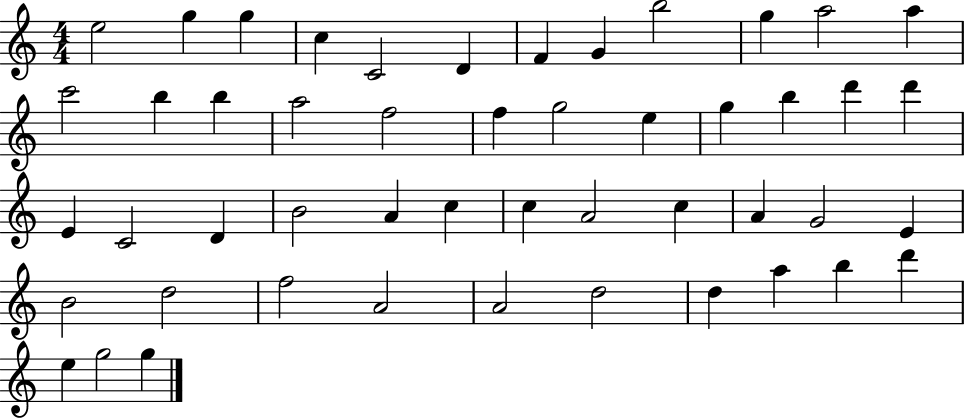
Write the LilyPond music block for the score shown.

{
  \clef treble
  \numericTimeSignature
  \time 4/4
  \key c \major
  e''2 g''4 g''4 | c''4 c'2 d'4 | f'4 g'4 b''2 | g''4 a''2 a''4 | \break c'''2 b''4 b''4 | a''2 f''2 | f''4 g''2 e''4 | g''4 b''4 d'''4 d'''4 | \break e'4 c'2 d'4 | b'2 a'4 c''4 | c''4 a'2 c''4 | a'4 g'2 e'4 | \break b'2 d''2 | f''2 a'2 | a'2 d''2 | d''4 a''4 b''4 d'''4 | \break e''4 g''2 g''4 | \bar "|."
}